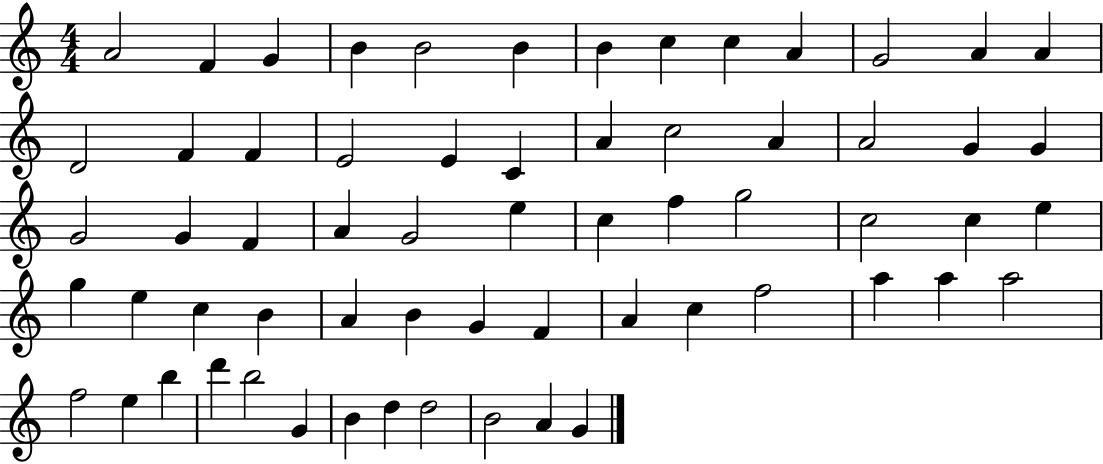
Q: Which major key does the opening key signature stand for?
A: C major